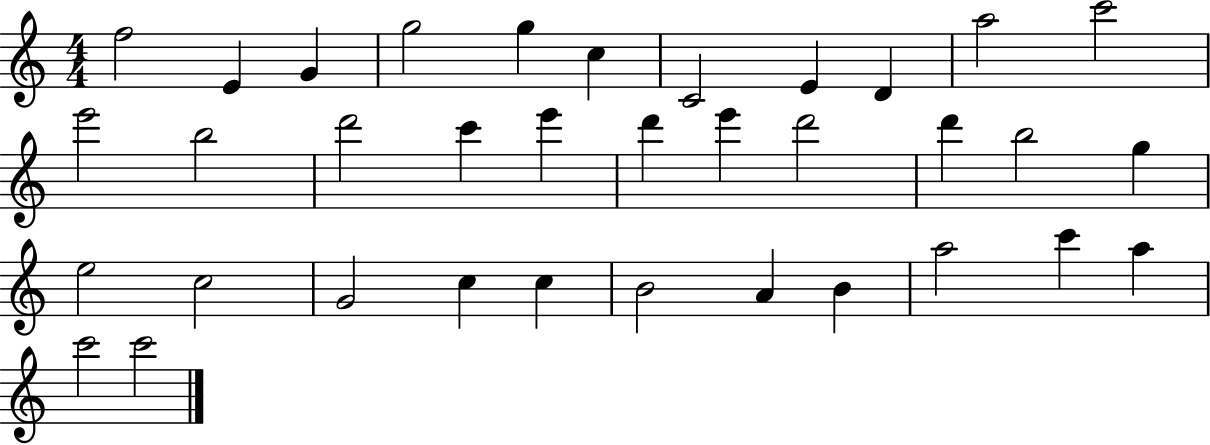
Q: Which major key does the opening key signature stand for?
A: C major